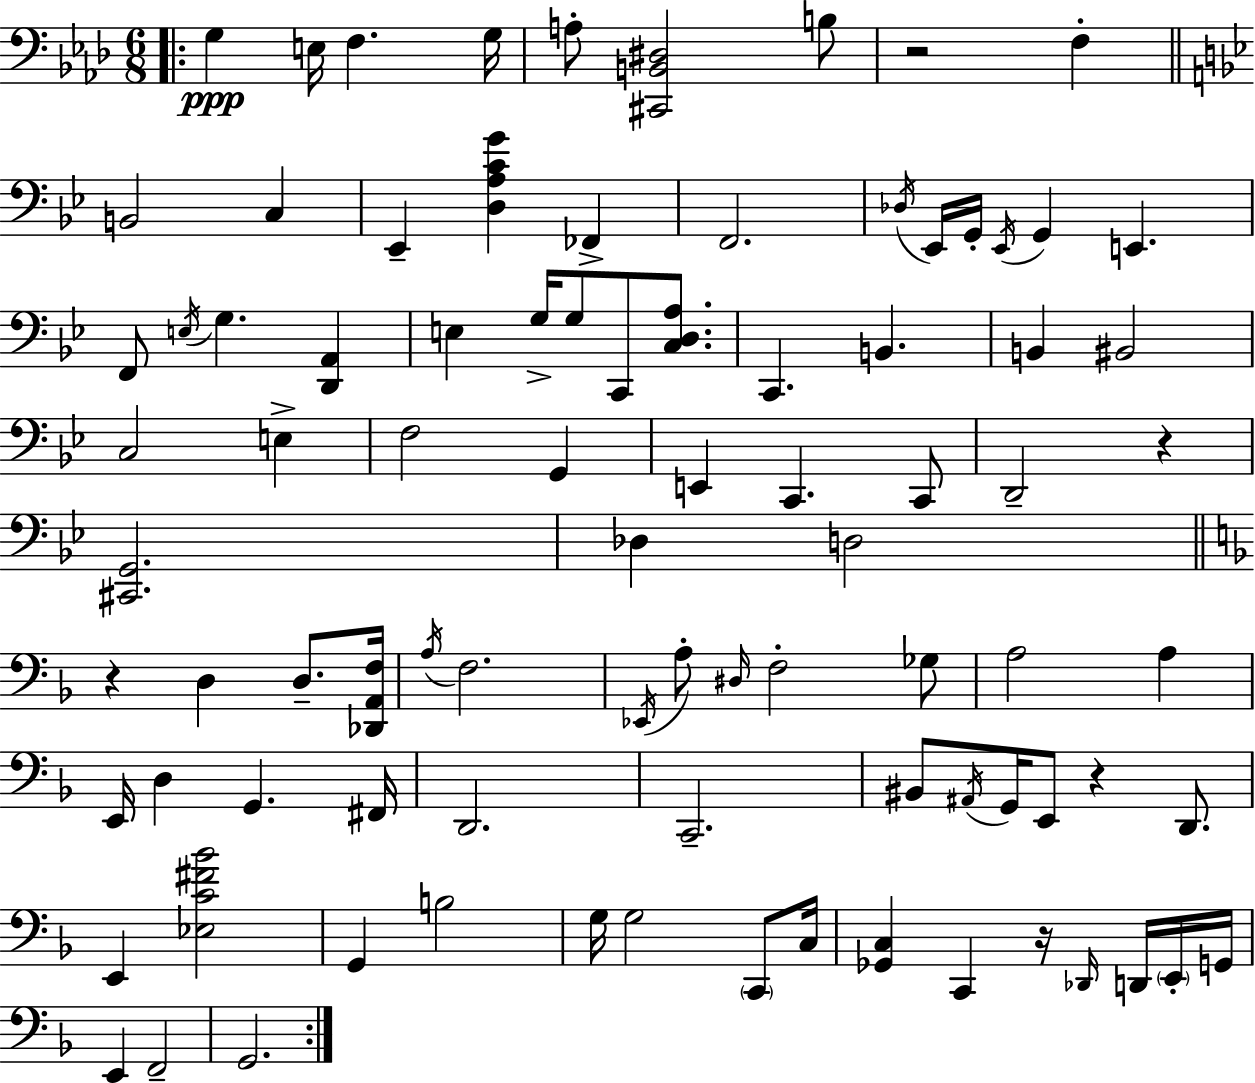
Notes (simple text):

G3/q E3/s F3/q. G3/s A3/e [C#2,B2,D#3]/h B3/e R/h F3/q B2/h C3/q Eb2/q [D3,A3,C4,G4]/q Fb2/q F2/h. {Db3/s} Eb2/s G2/s {Eb2/s} G2/q E2/q. F2/e {E3/s} G3/q. [D2,A2]/q E3/q G3/s G3/e C2/e [C3,D3,A3]/e. C2/q. B2/q. B2/q B#2/h C3/h E3/q F3/h G2/q E2/q C2/q. C2/e D2/h R/q [C#2,G2]/h. Db3/q D3/h R/q D3/q D3/e. [Db2,A2,F3]/s {A3/s} F3/h. {Eb2/s} A3/e {D#3/s} F3/h Gb3/e A3/h A3/q E2/s D3/q G2/q. F#2/s D2/h. C2/h. B#2/e {A#2/s} G2/s E2/e R/q D2/e. E2/q [Eb3,C4,F#4,Bb4]/h G2/q B3/h G3/s G3/h C2/e C3/s [Gb2,C3]/q C2/q R/s {Db2/s} D2/s E2/s G2/s E2/q F2/h G2/h.